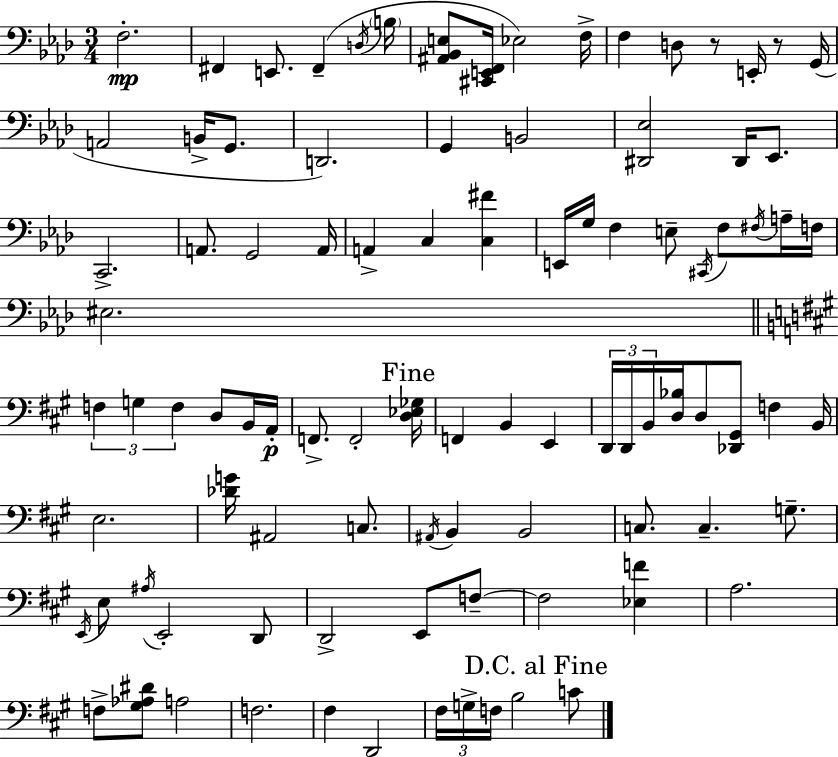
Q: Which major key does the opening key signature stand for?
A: Ab major